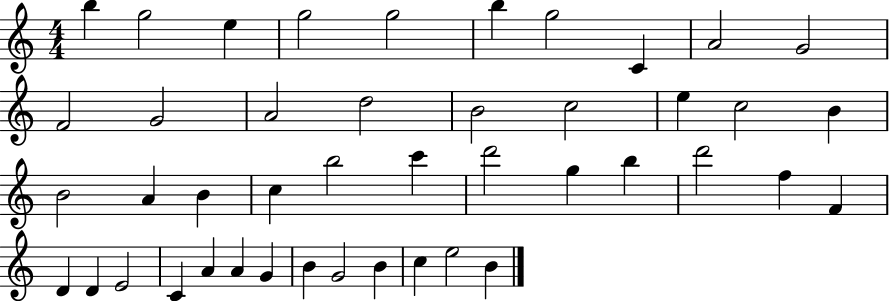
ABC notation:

X:1
T:
M:4/4
L:1/8
K:C
b2 g4 e2 | g4 g4 | b2 g4 C2 | A4 G4 |
F4 G4 | A4 d4 | B4 c4 | e2 c4 B2 |
B4 A2 B2 | c2 b4 c'2 | d'4 g2 b2 | d'4 f2 F2 |
D2 D2 E4 | C2 A2 A2 G2 | B2 G4 B2 | c2 e4 B2 |]